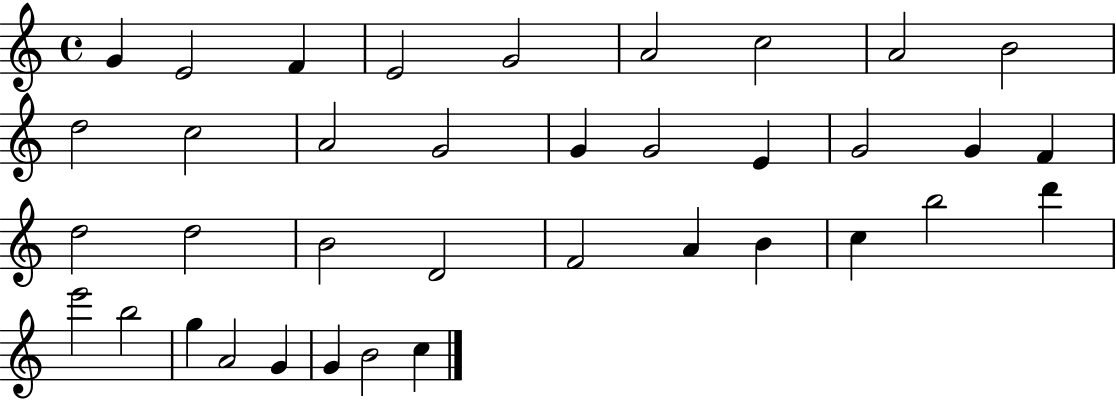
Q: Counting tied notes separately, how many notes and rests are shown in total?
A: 37